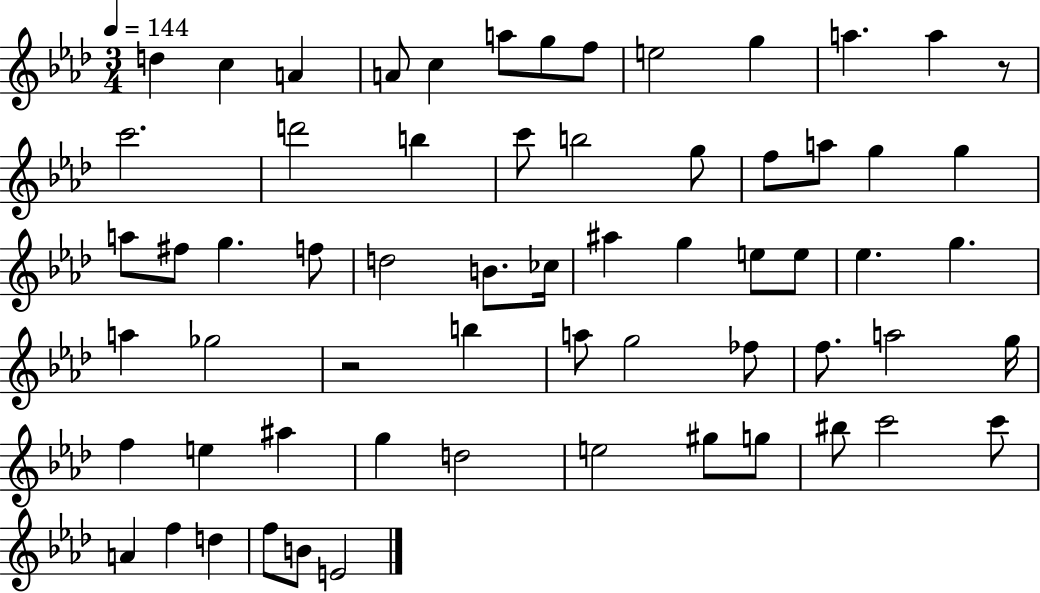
{
  \clef treble
  \numericTimeSignature
  \time 3/4
  \key aes \major
  \tempo 4 = 144
  d''4 c''4 a'4 | a'8 c''4 a''8 g''8 f''8 | e''2 g''4 | a''4. a''4 r8 | \break c'''2. | d'''2 b''4 | c'''8 b''2 g''8 | f''8 a''8 g''4 g''4 | \break a''8 fis''8 g''4. f''8 | d''2 b'8. ces''16 | ais''4 g''4 e''8 e''8 | ees''4. g''4. | \break a''4 ges''2 | r2 b''4 | a''8 g''2 fes''8 | f''8. a''2 g''16 | \break f''4 e''4 ais''4 | g''4 d''2 | e''2 gis''8 g''8 | bis''8 c'''2 c'''8 | \break a'4 f''4 d''4 | f''8 b'8 e'2 | \bar "|."
}